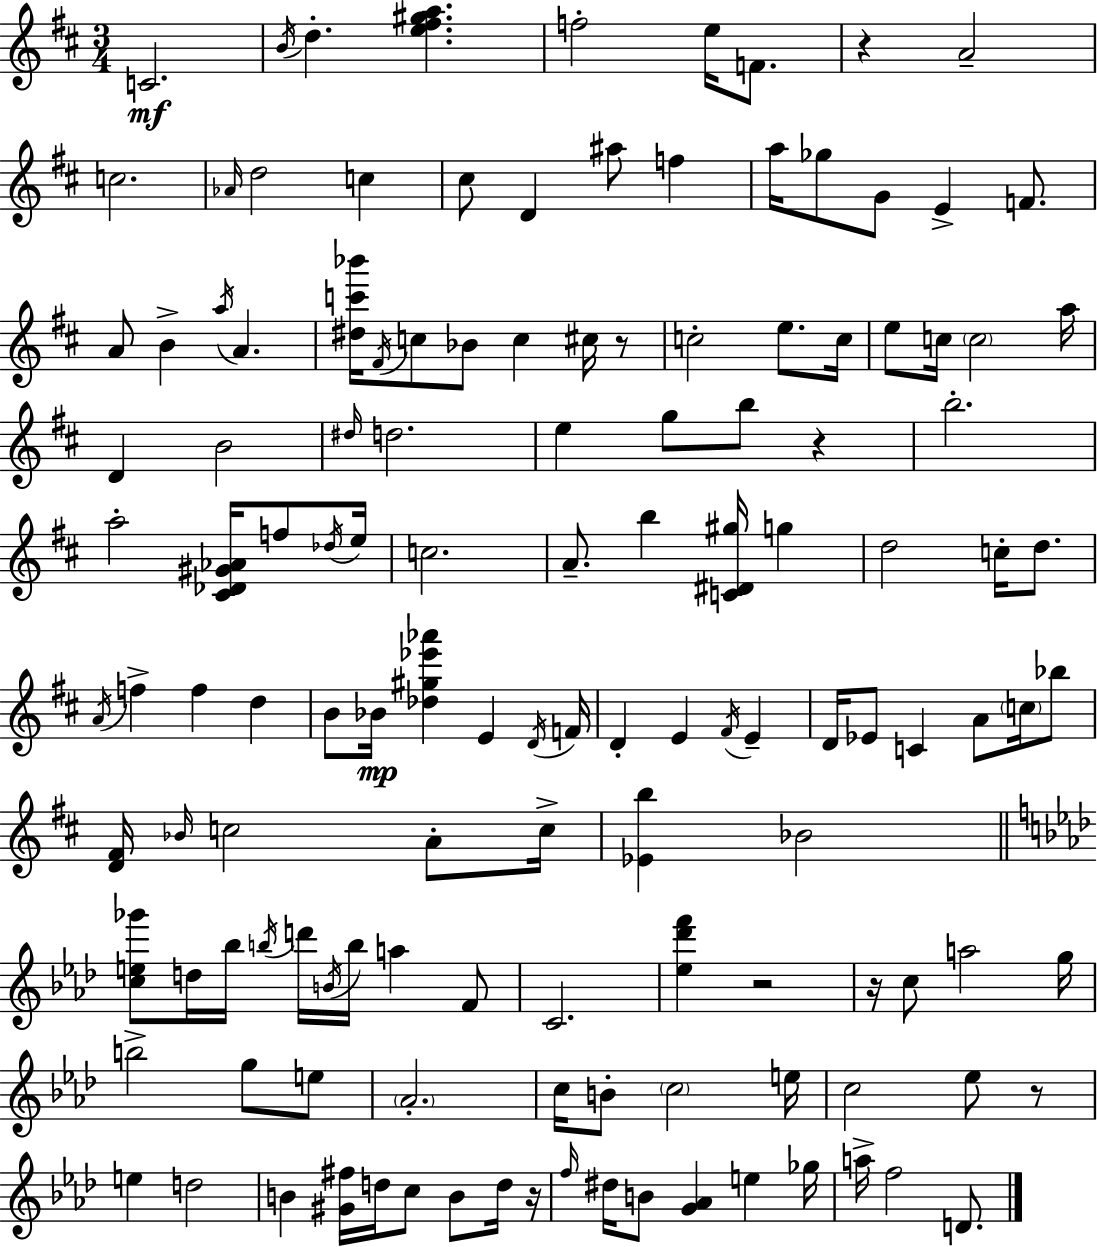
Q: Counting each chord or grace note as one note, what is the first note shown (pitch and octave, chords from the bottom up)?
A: C4